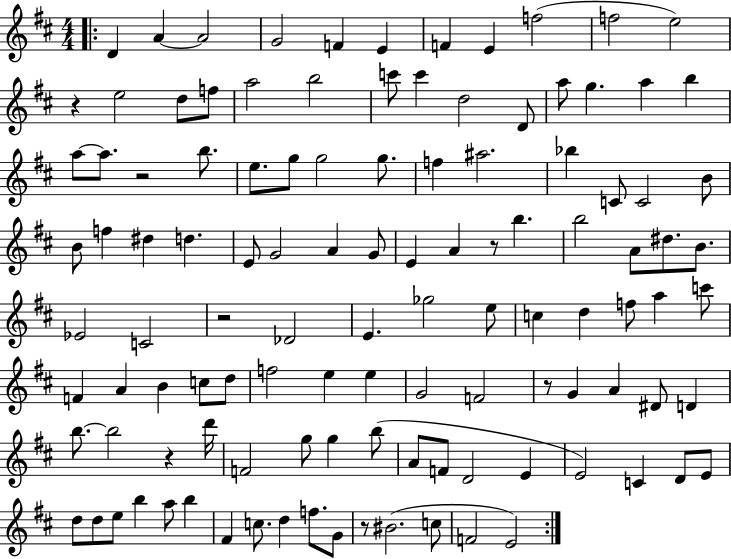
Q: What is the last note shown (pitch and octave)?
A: E4